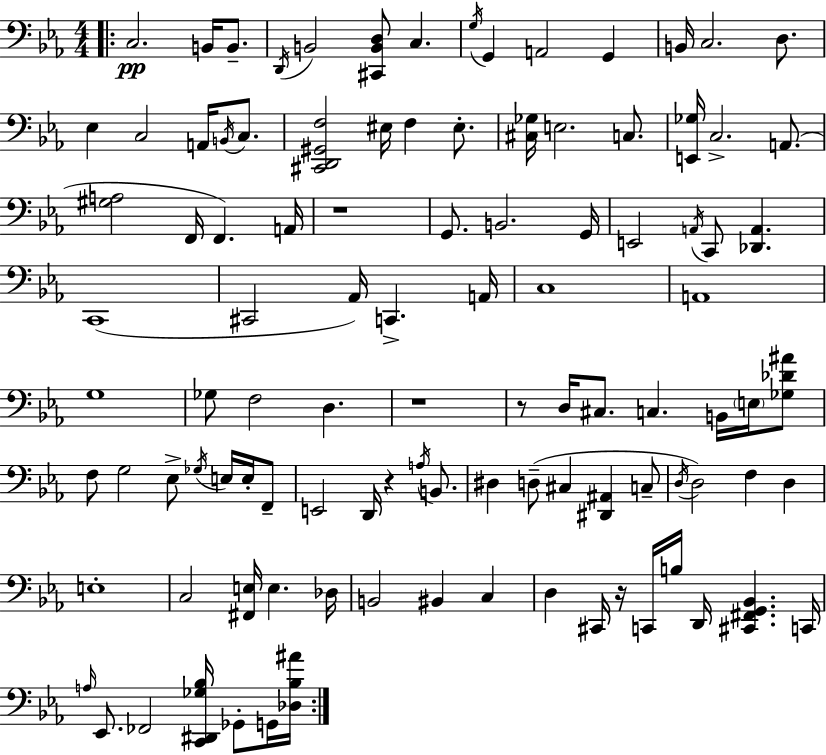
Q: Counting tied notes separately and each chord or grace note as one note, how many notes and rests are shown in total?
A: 104